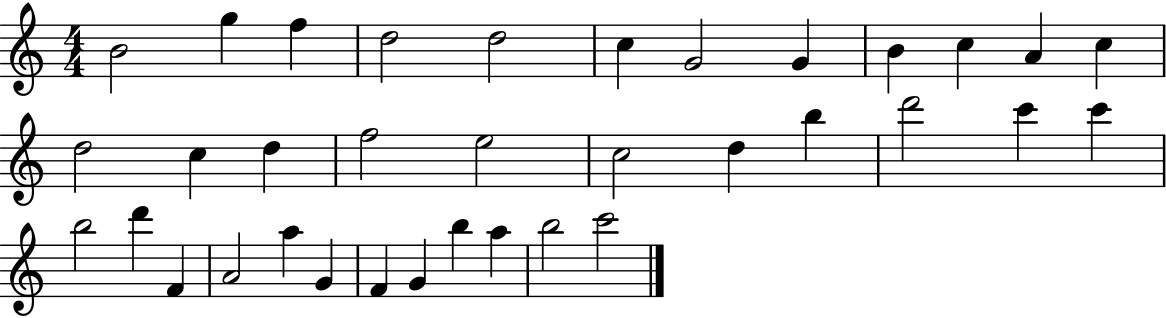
{
  \clef treble
  \numericTimeSignature
  \time 4/4
  \key c \major
  b'2 g''4 f''4 | d''2 d''2 | c''4 g'2 g'4 | b'4 c''4 a'4 c''4 | \break d''2 c''4 d''4 | f''2 e''2 | c''2 d''4 b''4 | d'''2 c'''4 c'''4 | \break b''2 d'''4 f'4 | a'2 a''4 g'4 | f'4 g'4 b''4 a''4 | b''2 c'''2 | \break \bar "|."
}